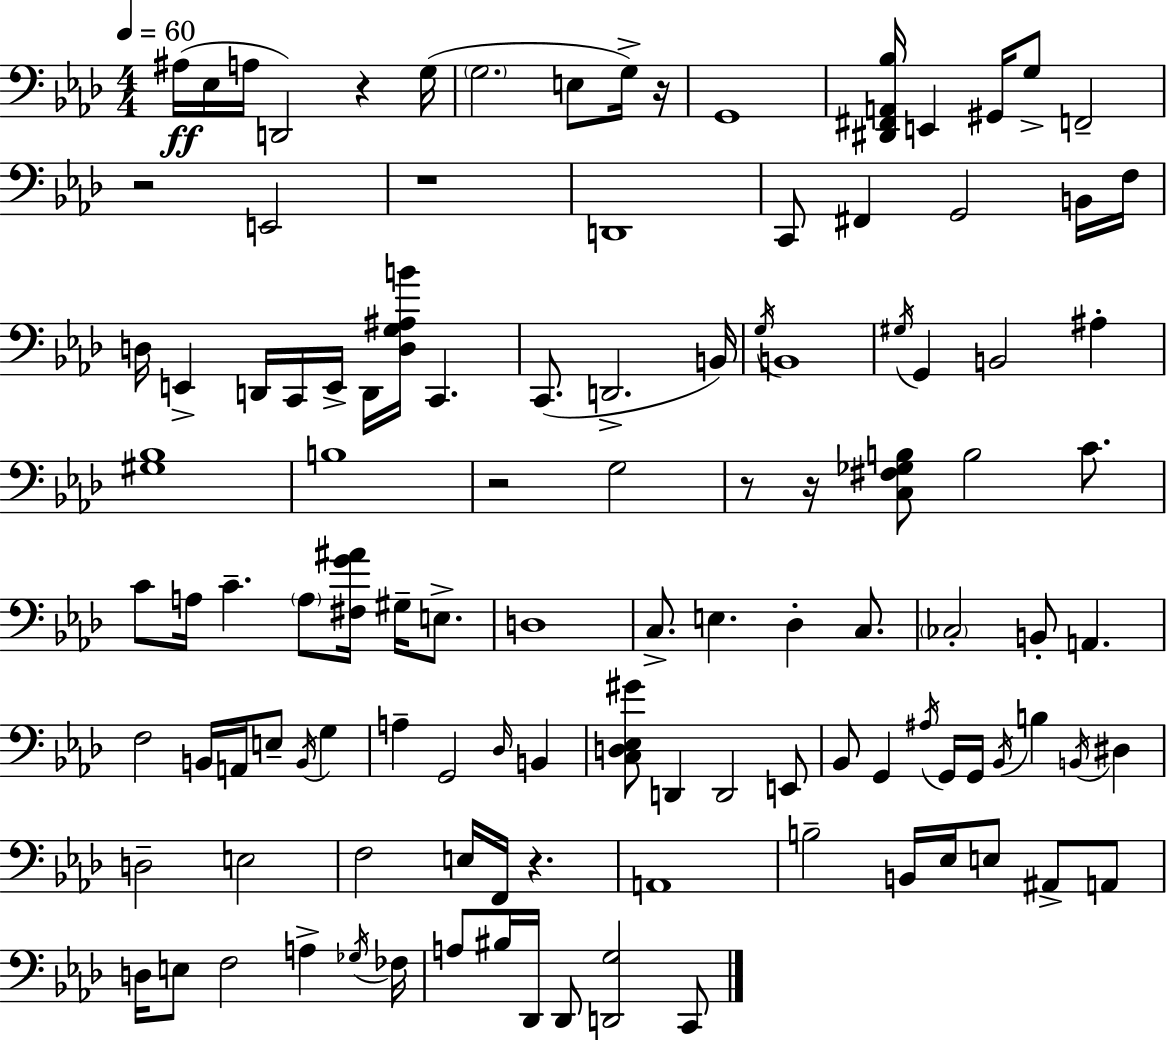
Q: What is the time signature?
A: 4/4